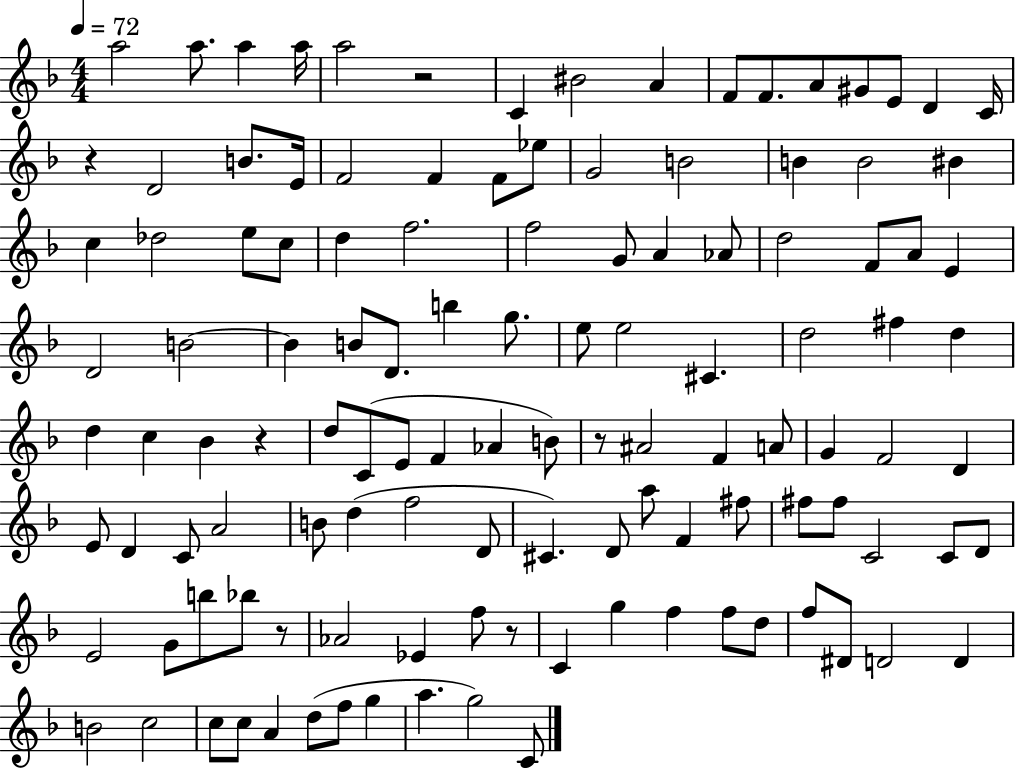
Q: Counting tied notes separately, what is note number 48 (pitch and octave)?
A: G5